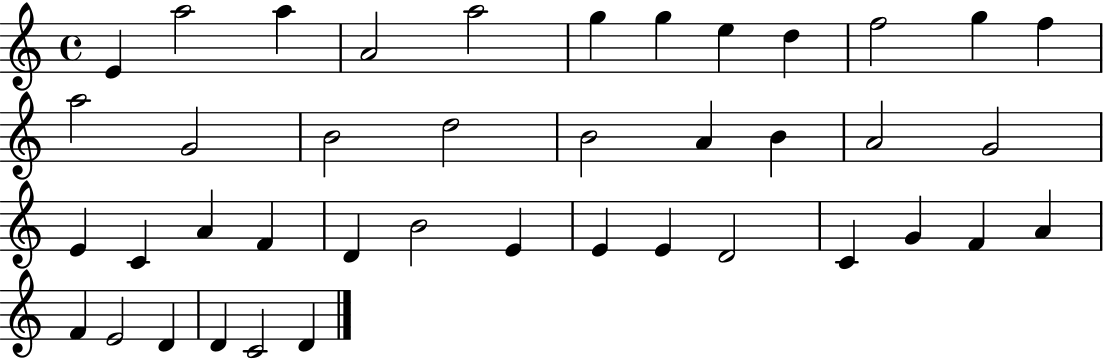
X:1
T:
M:C
L:1/8
K:C
E2 a4 a2 | A4 a4 | g2 g2 e2 d2 | f4 g2 f2 |
a4 G4 | B4 d4 | B4 A2 B2 | A4 G4 |
E2 C2 A2 F2 | D2 B4 E2 | E2 E2 D4 | C2 G2 F2 A2 |
F2 E4 D2 | D2 C4 D2 |]